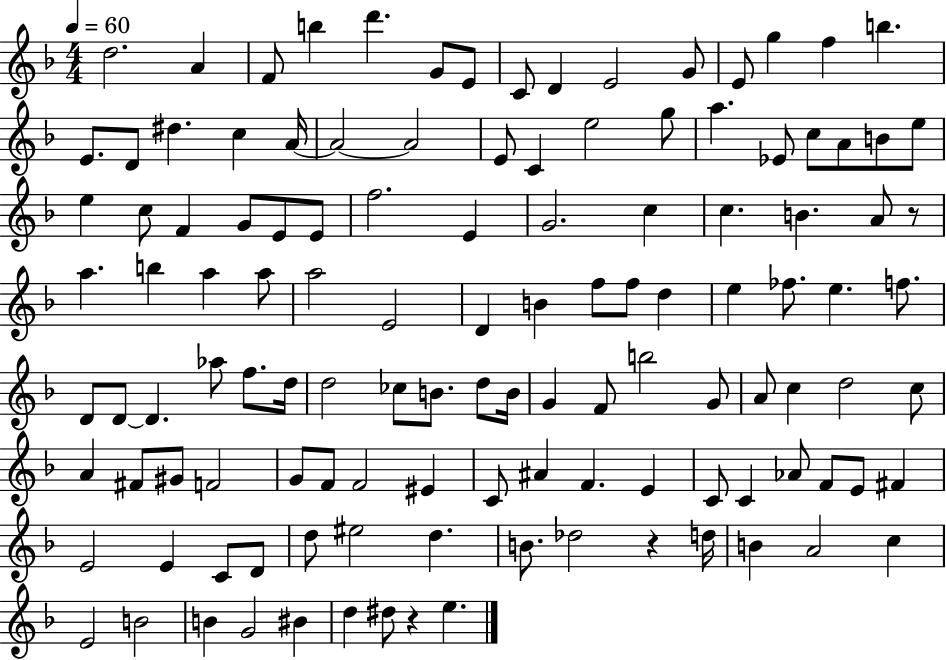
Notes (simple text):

D5/h. A4/q F4/e B5/q D6/q. G4/e E4/e C4/e D4/q E4/h G4/e E4/e G5/q F5/q B5/q. E4/e. D4/e D#5/q. C5/q A4/s A4/h A4/h E4/e C4/q E5/h G5/e A5/q. Eb4/e C5/e A4/e B4/e E5/e E5/q C5/e F4/q G4/e E4/e E4/e F5/h. E4/q G4/h. C5/q C5/q. B4/q. A4/e R/e A5/q. B5/q A5/q A5/e A5/h E4/h D4/q B4/q F5/e F5/e D5/q E5/q Fb5/e. E5/q. F5/e. D4/e D4/e D4/q. Ab5/e F5/e. D5/s D5/h Cb5/e B4/e. D5/e B4/s G4/q F4/e B5/h G4/e A4/e C5/q D5/h C5/e A4/q F#4/e G#4/e F4/h G4/e F4/e F4/h E#4/q C4/e A#4/q F4/q. E4/q C4/e C4/q Ab4/e F4/e E4/e F#4/q E4/h E4/q C4/e D4/e D5/e E#5/h D5/q. B4/e. Db5/h R/q D5/s B4/q A4/h C5/q E4/h B4/h B4/q G4/h B#4/q D5/q D#5/e R/q E5/q.